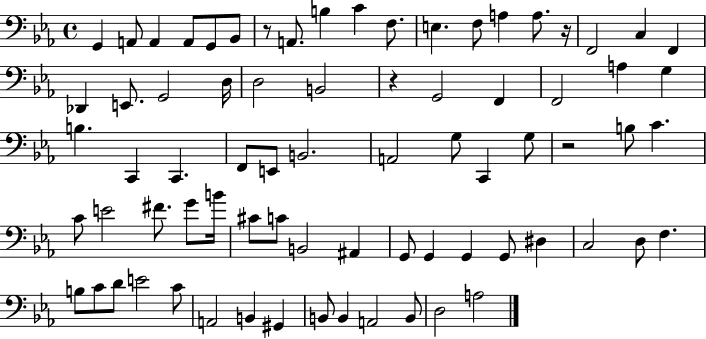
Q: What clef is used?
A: bass